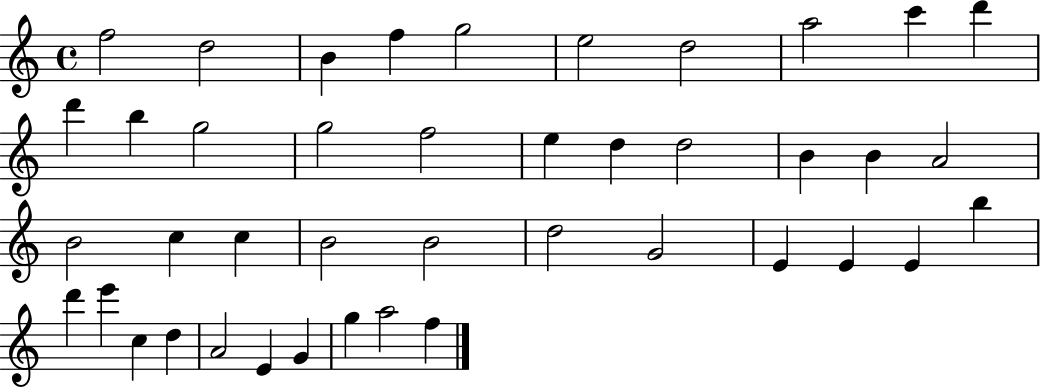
F5/h D5/h B4/q F5/q G5/h E5/h D5/h A5/h C6/q D6/q D6/q B5/q G5/h G5/h F5/h E5/q D5/q D5/h B4/q B4/q A4/h B4/h C5/q C5/q B4/h B4/h D5/h G4/h E4/q E4/q E4/q B5/q D6/q E6/q C5/q D5/q A4/h E4/q G4/q G5/q A5/h F5/q